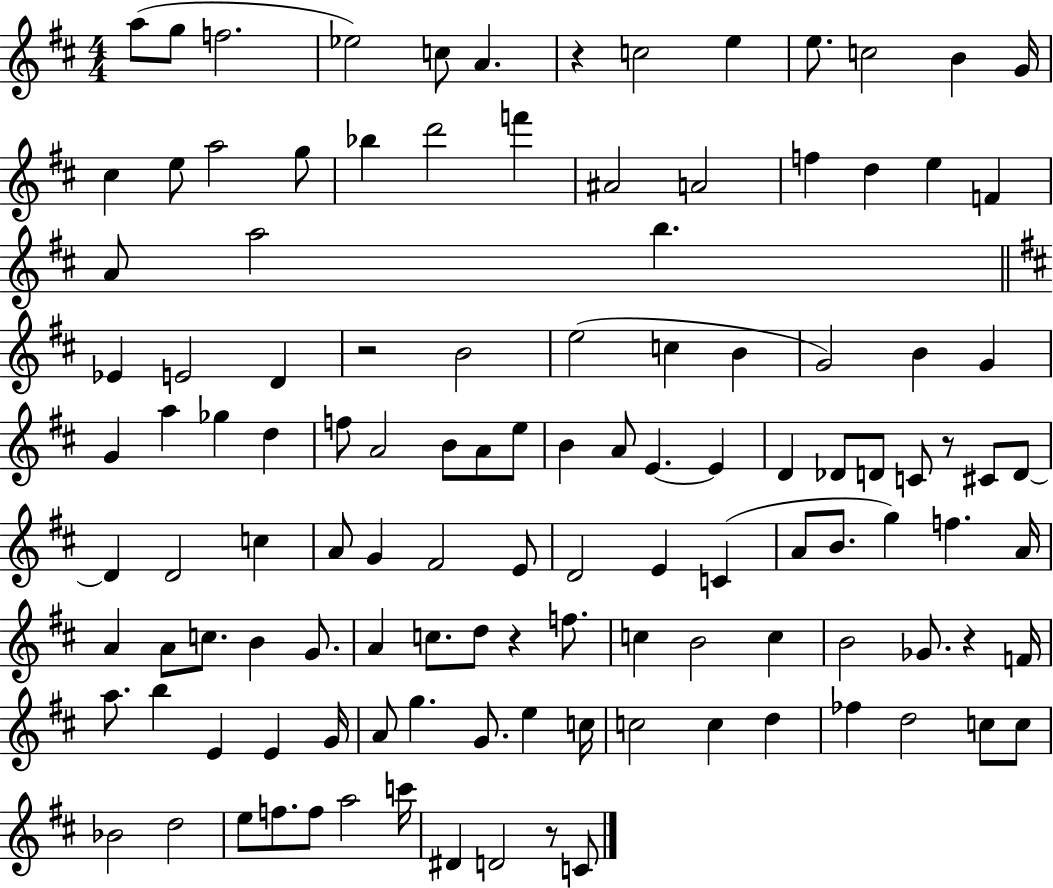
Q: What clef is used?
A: treble